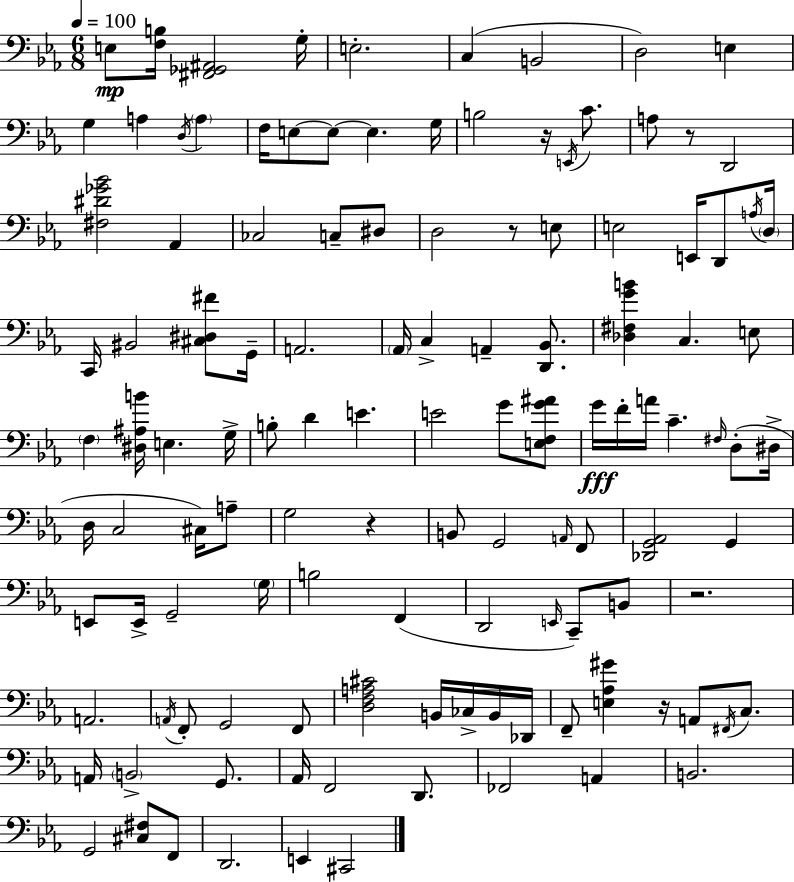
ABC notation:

X:1
T:
M:6/8
L:1/8
Q:1/4=100
K:Cm clef=bass
!mp!=E, [F,=B,]/2 [^F,,_G,,^A,,]4 .=G,/2 | .=E,6 | (C,2 =B,,4 | D,4) =E,2 |
G,2 =A,2 {/D,/2} =A,2 | F,/2 =E,- =E,- =E,3 G,/2 | =B,4 z/2 {/=E,,/2} C3/2 | =A, z D,,4 |
[^F,^D_GB]4 A,,2 | _C,4 !tenuto!=C, ^D, | D,4 z =E, | =E,4 =E,,/2 D,, {/=A,/2} D,/2 |
C,,/2 ^B,,4 [^C,^D,^F] !tenuto!G,,/2 | =A,,6 | A,,/2 !accent!C,2 !tenuto!=A,,2 [D,,B,,]3/2 | [_D,^F,G=B]2 C,3 =E, |
F,2 [^D,^A,=B]/2 =E,3 !accent!G,/2 | .=B, D2 =E3 | =E4 G [=E,F,G^A] | !fff!G/2 .F/2 =A/2 !tenuto!C3 {^F,/2} (.D, !accent!^D,/2 |
D,/2 C,4 ^C,/2) !tenuto!=A, | G,4 z2 | =B,, G,,4 {=A,,/2} F,, | [_D,,G,,A,,]4 G,,2 |
=E,, !accent!=E,,/2 !tenuto!G,,4 G,/2 | =B,4 (F,,2 | D,,4 {=E,,/2} !tenuto!C,,) =B,, | z6 |
=A,,6 | {/=A,,/2} .F,, G,,4 F,, | [D,F,=A,^C]4 =B,,/2 !accent!_C,/2 =B,,/2 _D,,/2 | !tenuto!F,, [=E,A,^G]2 z/2 =A,, {/^F,,/2} C,3/2 |
=A,,/2 !accent!=B,,4 G,,3/2 | A,,/2 F,,4 D,,3/2 | _F,,4 =A,,2 | =B,,6 |
G,,4 [^C,^F,] =F,, | D,,6 | =E,,2 ^C,,4 |]